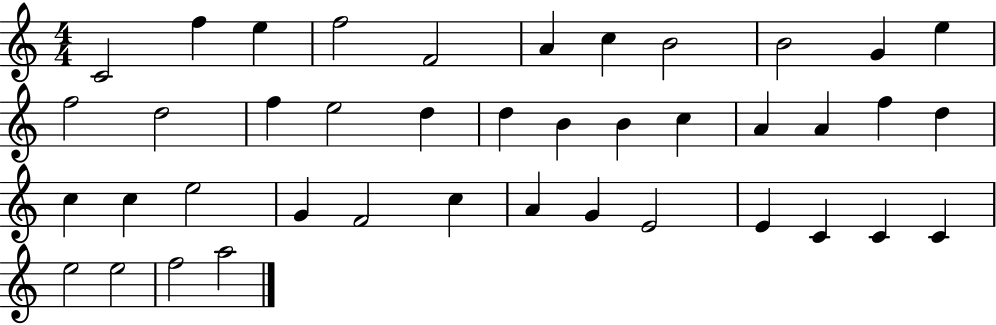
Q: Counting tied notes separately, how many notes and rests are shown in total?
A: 41